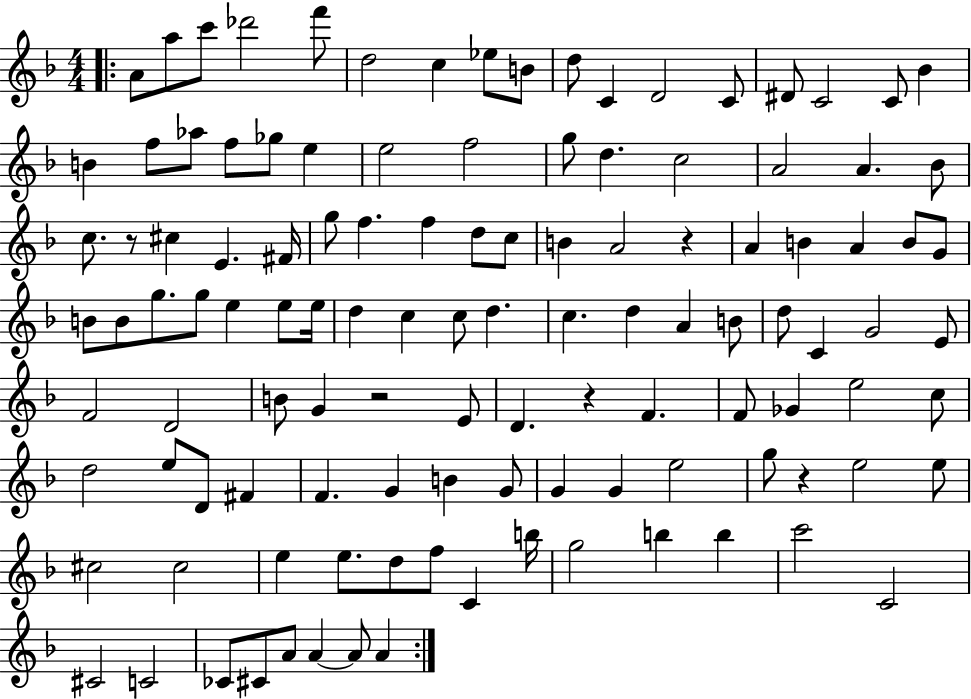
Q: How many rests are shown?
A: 5